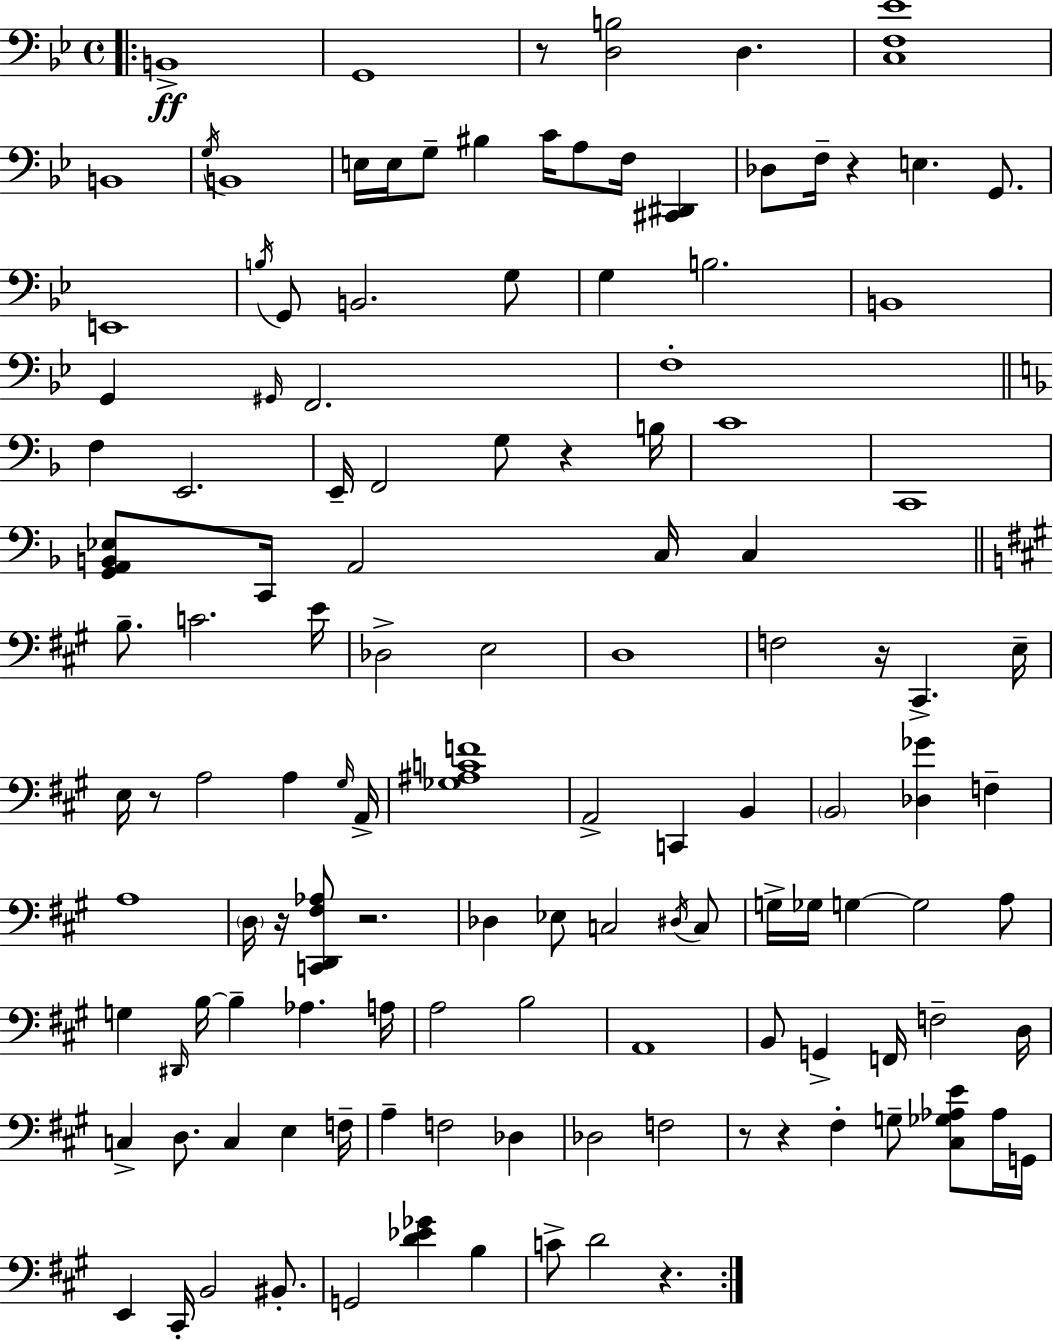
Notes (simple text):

B2/w G2/w R/e [D3,B3]/h D3/q. [C3,F3,Eb4]/w B2/w {G3/s} B2/w E3/s E3/s G3/e B#3/q C4/s A3/e F3/s [C#2,D#2]/q Db3/e F3/s R/q E3/q. G2/e. E2/w {B3/s} G2/e B2/h. G3/e G3/q B3/h. B2/w G2/q {G#2/s} F2/h. F3/w F3/q E2/h. E2/s F2/h G3/e R/q B3/s C4/w C2/w [G2,A2,B2,Eb3]/e C2/s A2/h C3/s C3/q B3/e. C4/h. E4/s Db3/h E3/h D3/w F3/h R/s C#2/q. E3/s E3/s R/e A3/h A3/q {G#3/s} A2/s [Gb3,A#3,C4,F4]/w A2/h C2/q B2/q B2/h [Db3,Gb4]/q F3/q A3/w D3/s R/s [C2,D2,F#3,Ab3]/e R/h. Db3/q Eb3/e C3/h {D#3/s} C3/e G3/s Gb3/s G3/q G3/h A3/e G3/q {D#2/s} B3/s B3/q Ab3/q. A3/s A3/h B3/h A2/w B2/e G2/q F2/s F3/h D3/s C3/q D3/e. C3/q E3/q F3/s A3/q F3/h Db3/q Db3/h F3/h R/e R/q F#3/q G3/e [C#3,Gb3,Ab3,E4]/e Ab3/s G2/s E2/q C#2/s B2/h B#2/e. G2/h [D4,Eb4,Gb4]/q B3/q C4/e D4/h R/q.